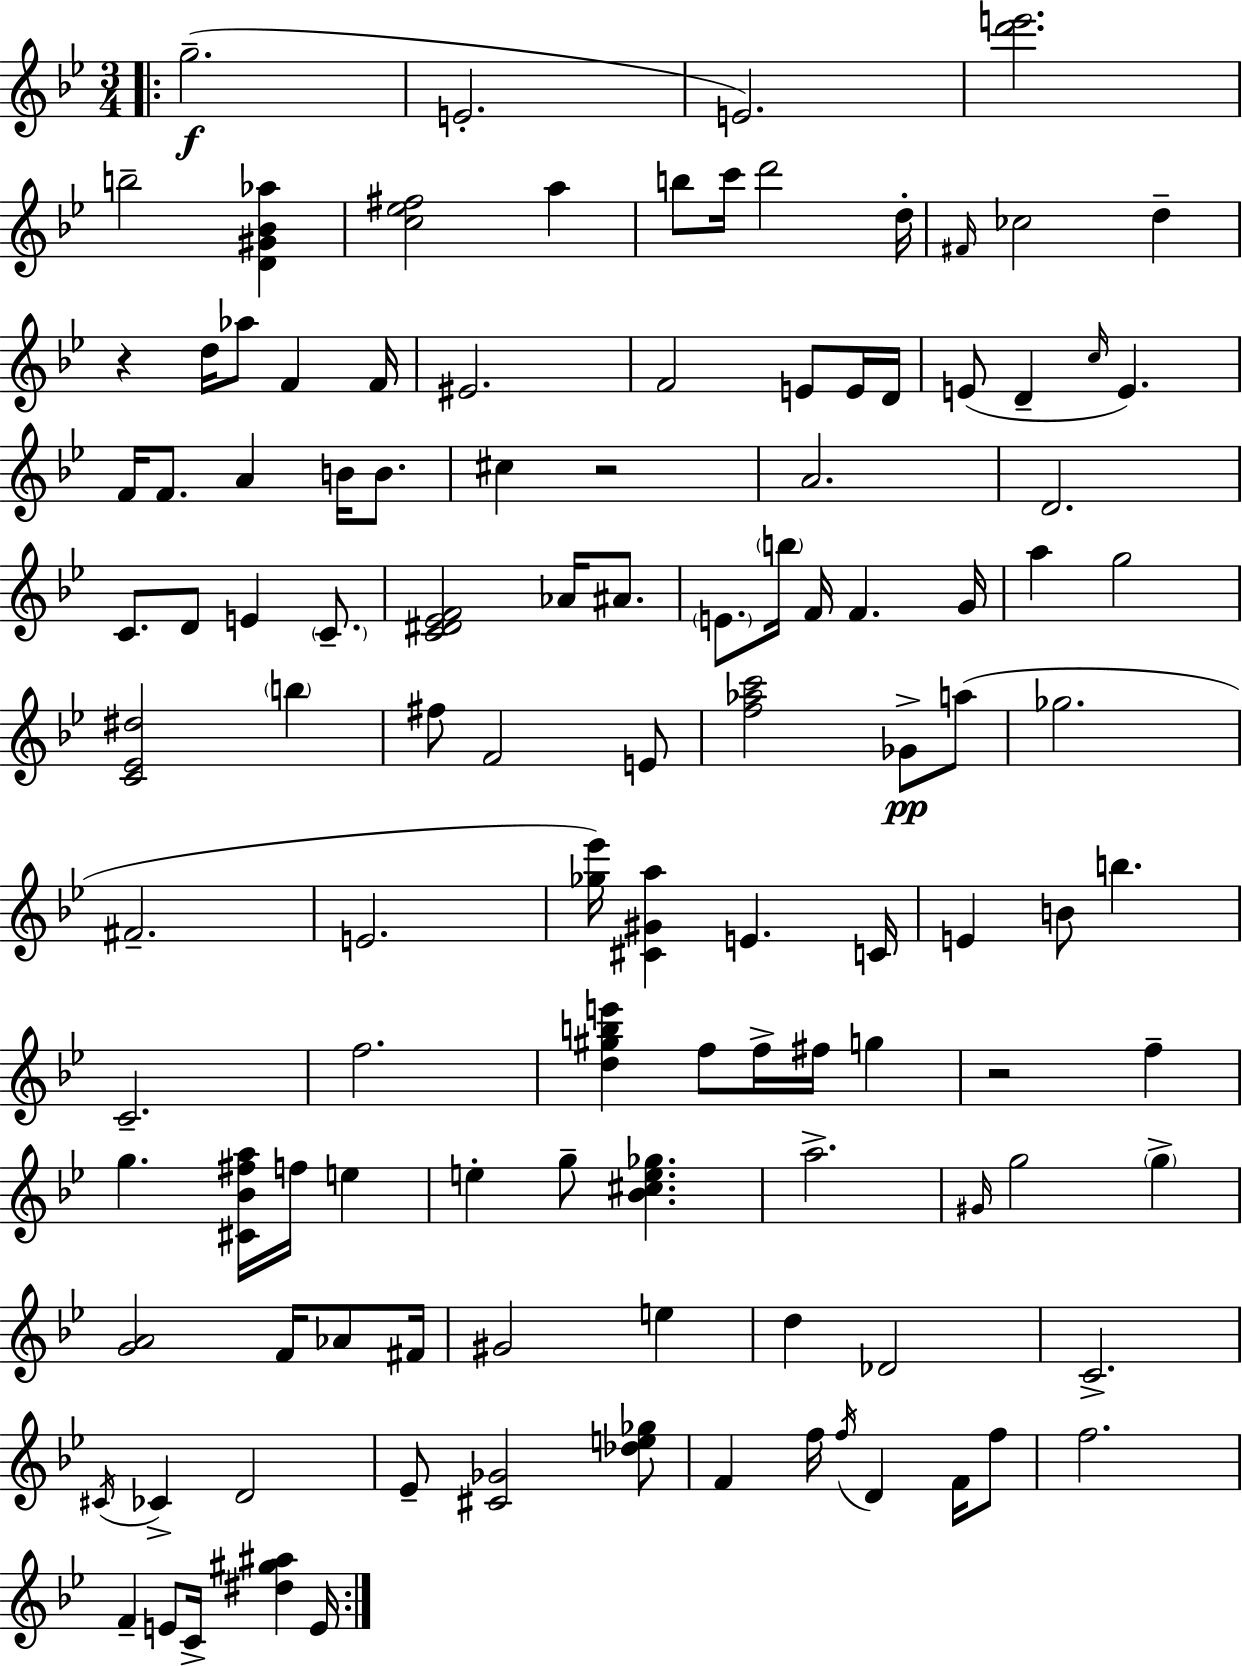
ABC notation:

X:1
T:
M:3/4
L:1/8
K:Bb
|: (!f!!tenuto!g6 | .=E6 | =E6) | [d'=e']6 |
!tenuto!=b4 [D^G_B_a]2 | [ce^f]4 a2 | =b c'/2 d'4 .d/2 | {^F/2} _c4 !tenuto!d2 |
z2 d/2 _a F2 F/2 | ^E6 | F4 =E =E/2 D/2 | (=E !tenuto!D2 {c/2} =E3) |
F/2 F3/2 A2 =B/2 =B3/2 | ^c2 z4 | A6 | D6 |
C3/2 D =E2 !tenuto!C3/2 | [C^DEF]4 _A/2 ^A3/2 | =E3/2 =b/2 F/2 F3 G/2 | a2 g4 |
[CE^d]4 =b2 | ^f =F4 =E | [f_ac']4 !pp!!accent!_G (=a | _g6 |
!tenuto!^F6 | =E6 | [_ge']/2) [^C^Ga]2 =E3 =C/2 | =E2 =B =b3 |
!tenuto!C6 | f6 | [d^g=b=e']2 f !accent!f/2 ^f/2 =g2 | z4 !tenuto!f2 |
g3 [^CB^fa]/2 =f/2 =e2 | .=e2 !tenuto!g [B^c=e_g]3 | !accent!a6 | {^G/2} =g4 !accent!=g2 |
[GA]4 F/2 _A ^F/2 | ^G4 =e2 | d2 _D4 | !accent!C6 |
{/^C/2} !accent!_C2 D4 | !tenuto!E [^C_G]4 [_d=e_g] | F2 f/2 {/f/2} D2 F/2 f | f6 |
!tenuto!F2 =E !accent!C/2 [^d^g^a]2 =E/2 :|